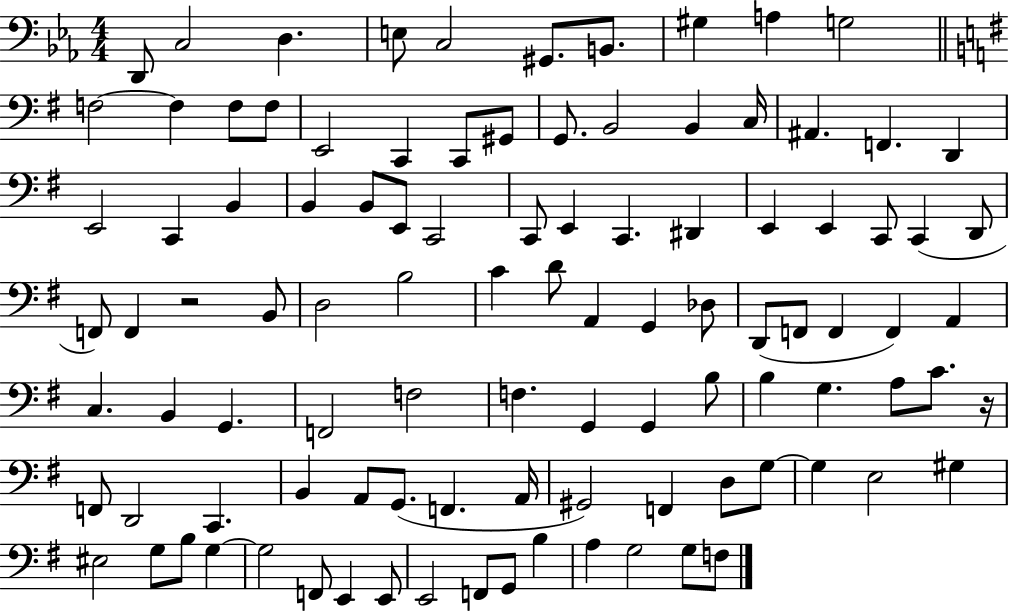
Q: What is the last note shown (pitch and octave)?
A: F3